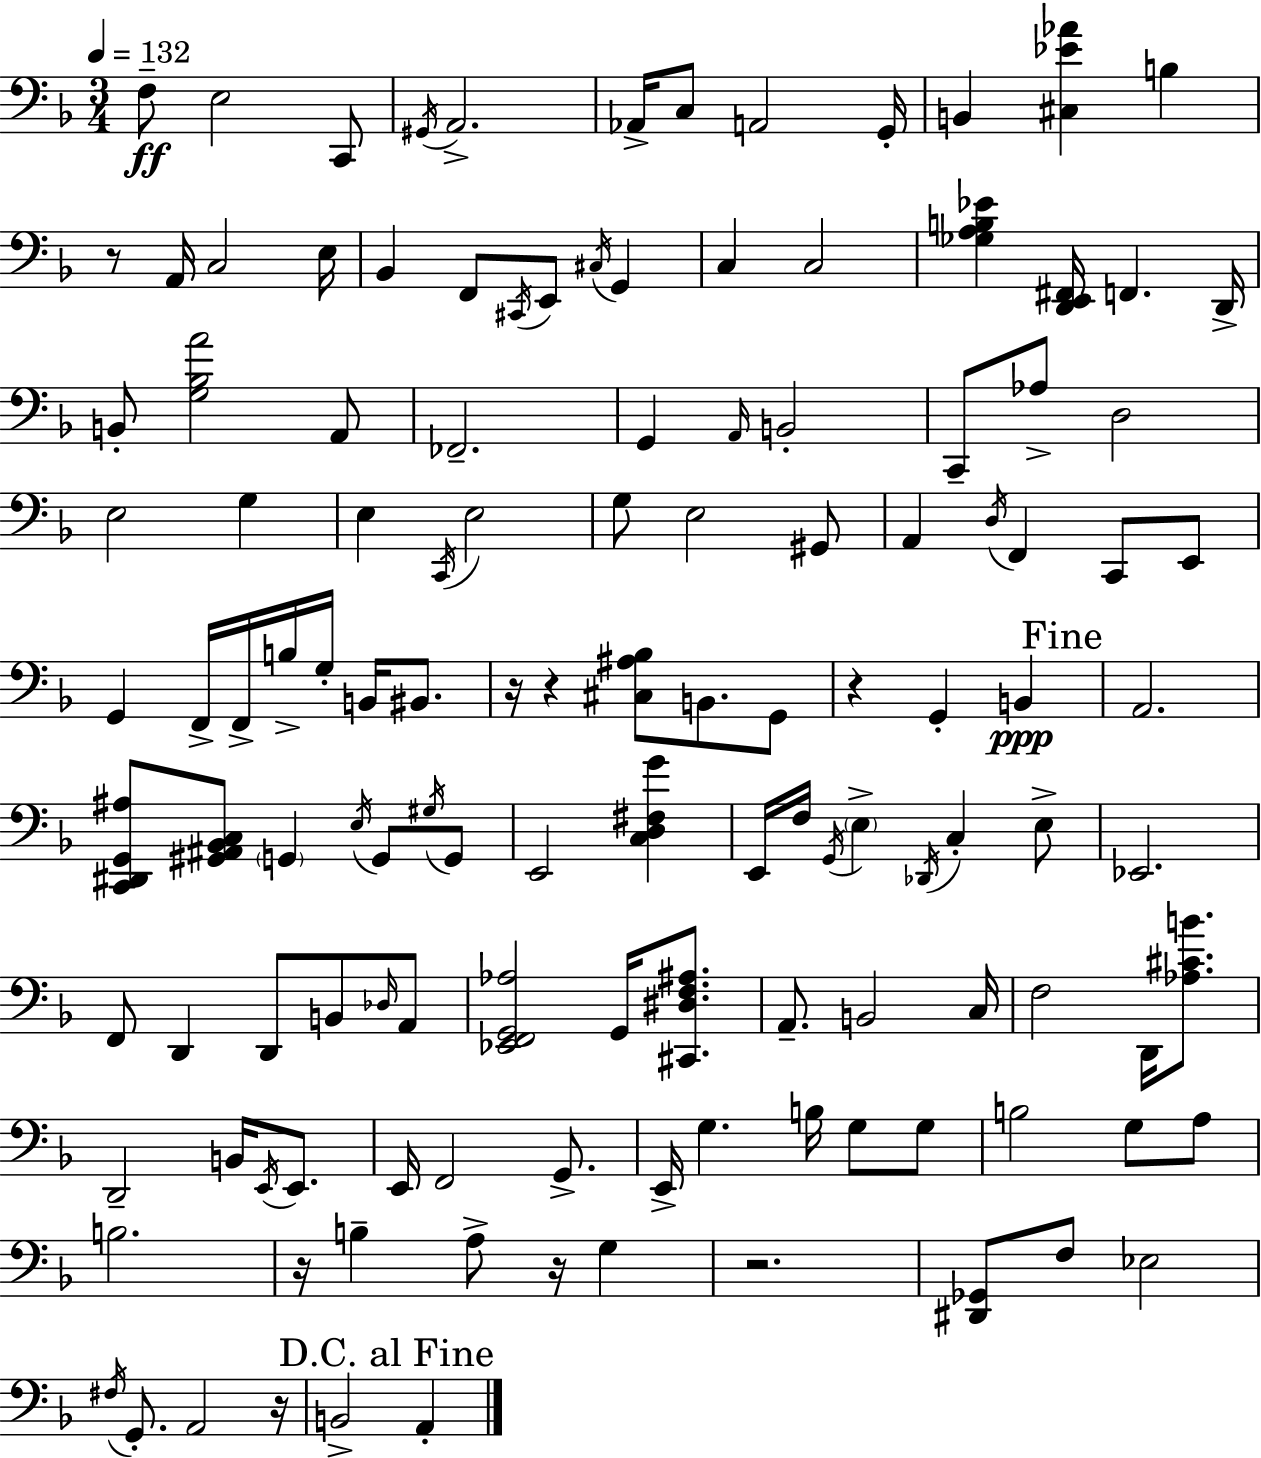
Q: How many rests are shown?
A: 8